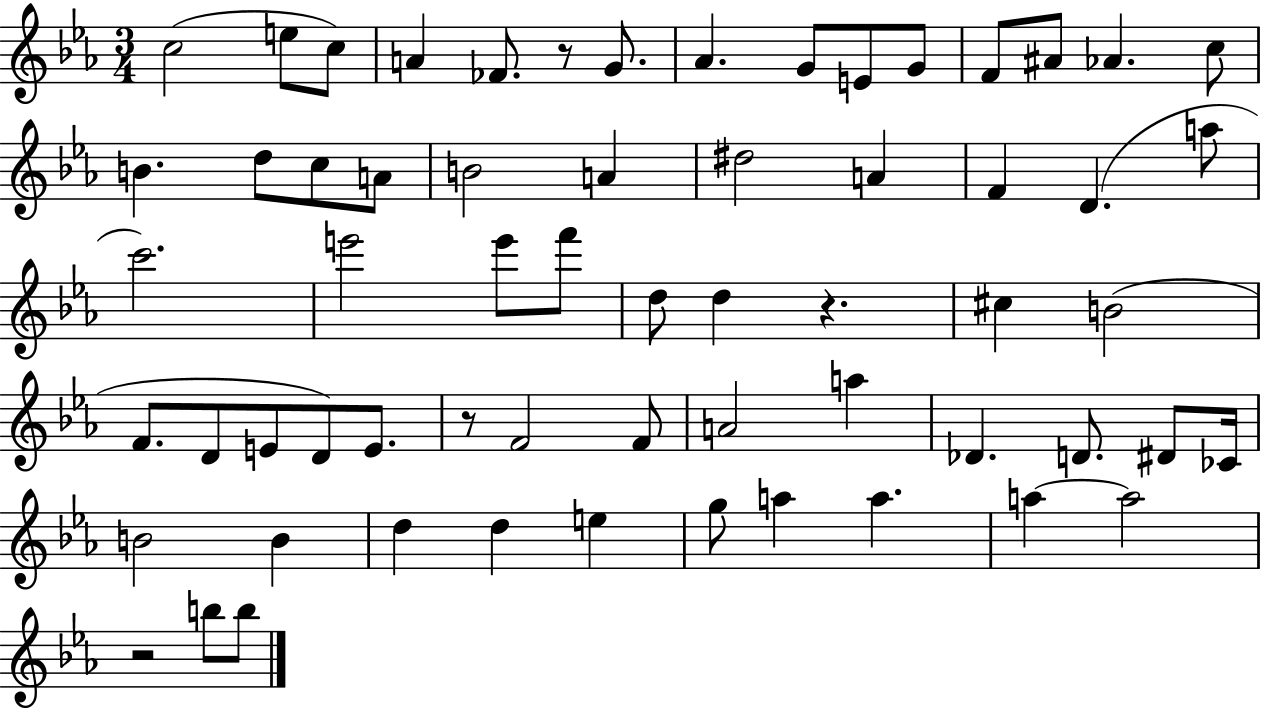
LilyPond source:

{
  \clef treble
  \numericTimeSignature
  \time 3/4
  \key ees \major
  c''2( e''8 c''8) | a'4 fes'8. r8 g'8. | aes'4. g'8 e'8 g'8 | f'8 ais'8 aes'4. c''8 | \break b'4. d''8 c''8 a'8 | b'2 a'4 | dis''2 a'4 | f'4 d'4.( a''8 | \break c'''2.) | e'''2 e'''8 f'''8 | d''8 d''4 r4. | cis''4 b'2( | \break f'8. d'8 e'8 d'8) e'8. | r8 f'2 f'8 | a'2 a''4 | des'4. d'8. dis'8 ces'16 | \break b'2 b'4 | d''4 d''4 e''4 | g''8 a''4 a''4. | a''4~ a''2 | \break r2 b''8 b''8 | \bar "|."
}